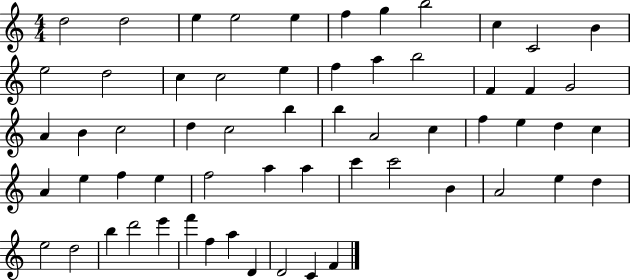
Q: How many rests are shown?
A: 0